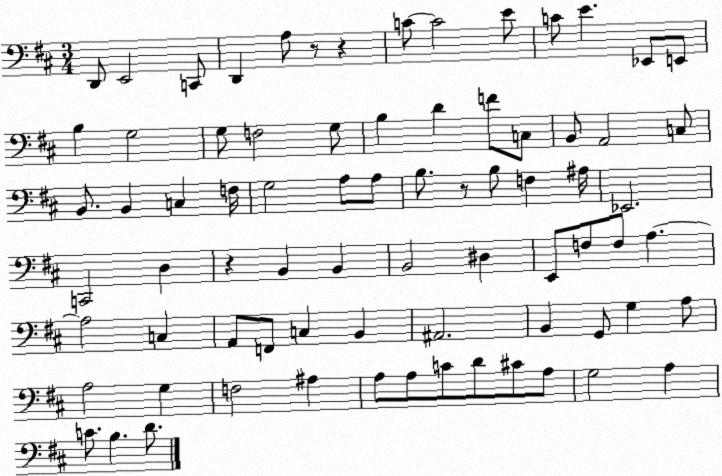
X:1
T:
M:3/4
L:1/8
K:D clef=bass
D,, E,,4 =C,, | D,,2 A, z z2 | =C- =C4 E | =C E3 _E,, =E,, |
B,2 G,4 | G, =F,4 G, | B,2 D2 =F =C, | B,, A,,4 =C, |
B,,3/2 B,,2 =C,2 =F,/2 | G,4 A, A, | B,3/2 z B, =F,2 ^A,/2 | _E,,6 |
=C,,4 D,2 | z2 B,,2 B,,2 | B,,4 ^D,2 | E,, =F, =F, A,3- |
A,4 =C,2 | A,, =F,, =C,2 B,,2 | ^A,,6 | B,,2 G,, G,2 A, |
A,4 G,2 | =F,4 ^A,2 | A, A, =C D ^C A, | G,4 A,2 |
=C3/2 B,3 D3/2 |]